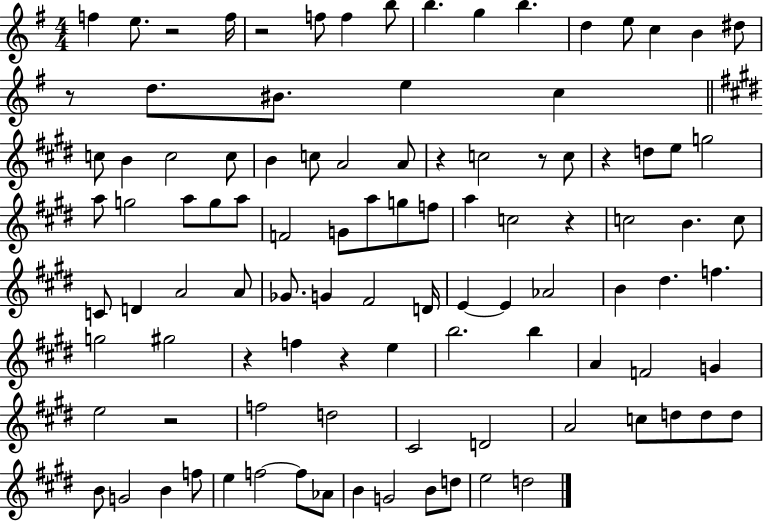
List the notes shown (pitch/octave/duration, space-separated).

F5/q E5/e. R/h F5/s R/h F5/e F5/q B5/e B5/q. G5/q B5/q. D5/q E5/e C5/q B4/q D#5/e R/e D5/e. B#4/e. E5/q C5/q C5/e B4/q C5/h C5/e B4/q C5/e A4/h A4/e R/q C5/h R/e C5/e R/q D5/e E5/e G5/h A5/e G5/h A5/e G5/e A5/e F4/h G4/e A5/e G5/e F5/e A5/q C5/h R/q C5/h B4/q. C5/e C4/e D4/q A4/h A4/e Gb4/e. G4/q F#4/h D4/s E4/q E4/q Ab4/h B4/q D#5/q. F5/q. G5/h G#5/h R/q F5/q R/q E5/q B5/h. B5/q A4/q F4/h G4/q E5/h R/h F5/h D5/h C#4/h D4/h A4/h C5/e D5/e D5/e D5/e B4/e G4/h B4/q F5/e E5/q F5/h F5/e Ab4/e B4/q G4/h B4/e D5/e E5/h D5/h